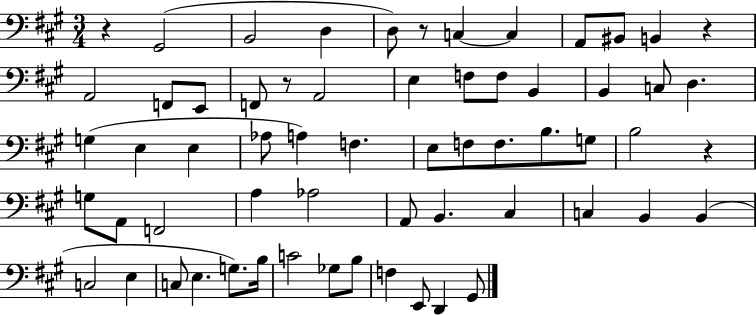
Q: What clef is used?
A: bass